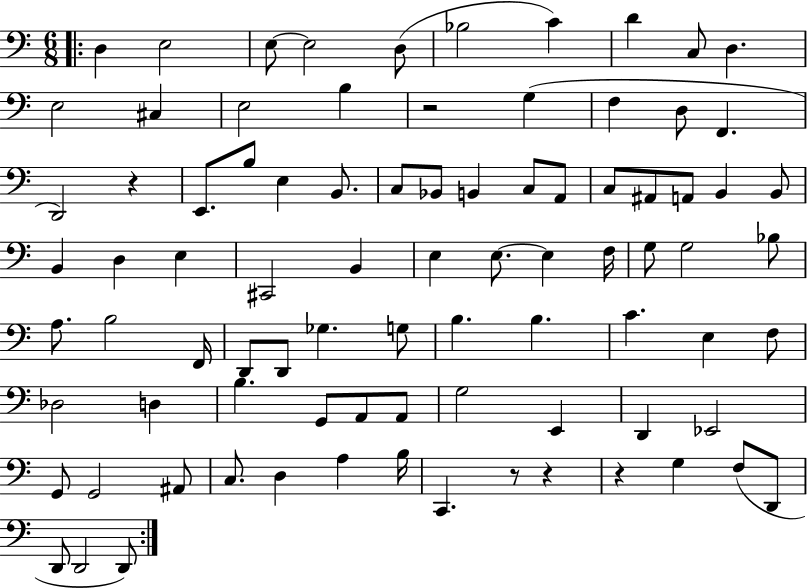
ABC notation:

X:1
T:
M:6/8
L:1/8
K:C clef=bass
|: D,2 E,4 | E,- E,4 (D, | _B,4 C2) | D2 C, D,3 |
E,4 ^C,2 | E,4 B,2 | z4 (G,2 | F,2 D, F,,3 |
D,,4) z2 | E,,3/2 B, E,2 B,,3/2 | C, _B,, =B,,2 C, A,, | C, ^A,, =A,, B,,2 B,, |
B,,2 D,2 E,2 | ^C,,4 B,,2 | E,2 E,3/2- E,2 F,/2 | G, G,4 _B, |
A,3/2 B,4 F,,/2 | D,, D,, _G,3 =G, | B,3 B,3 | C3 E,2 F, |
_D,4 =D,2 | B,3 G,, A,, A,, | G,4 E,,2 | D,,2 _E,,4 |
G,, G,,4 ^A,, | C,3/2 D,2 A,2 B,/2 | C,,3 z z2 | z2 G,2 (F, D,, |
D,, D,,4 D,,) :|